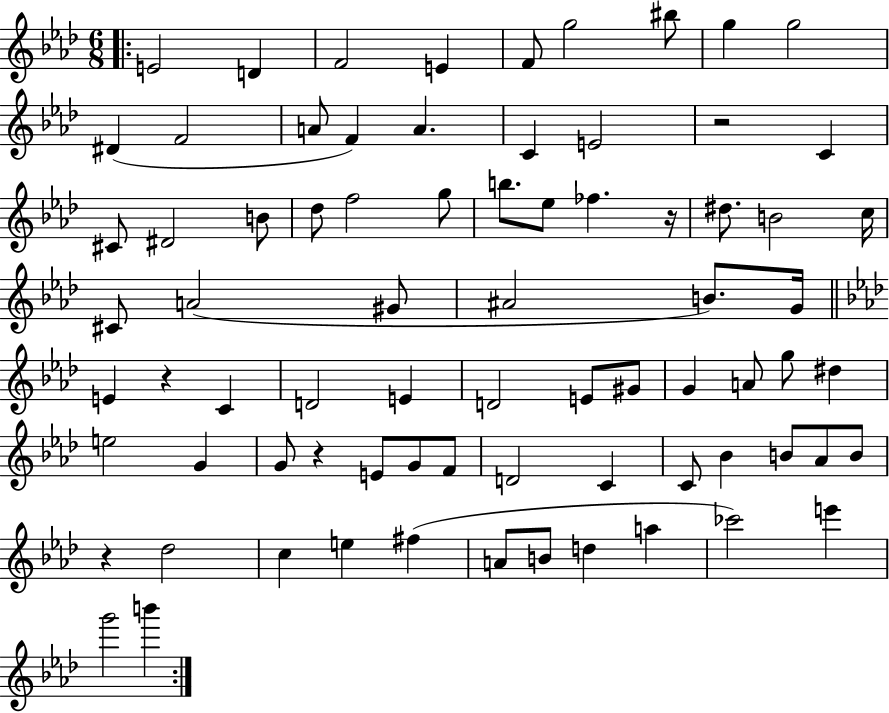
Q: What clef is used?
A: treble